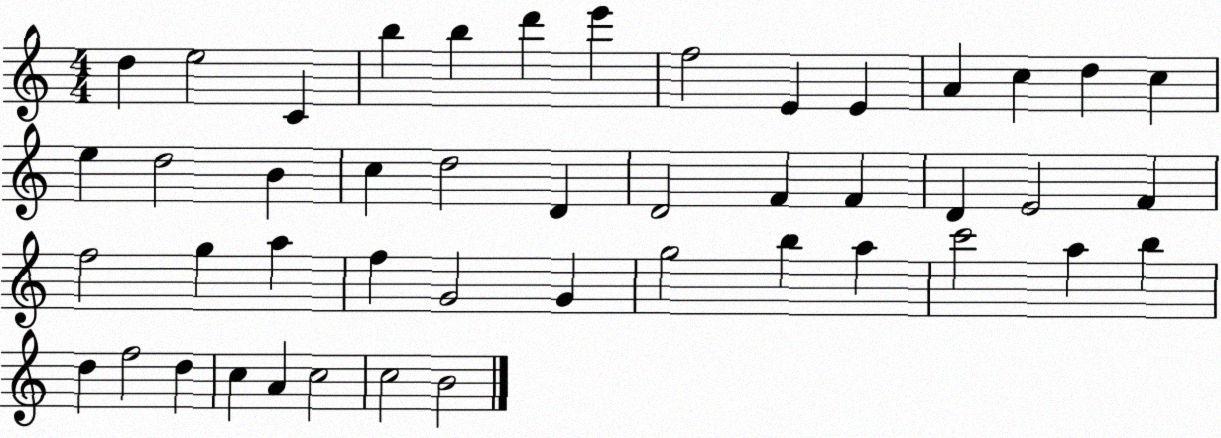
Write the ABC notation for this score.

X:1
T:
M:4/4
L:1/8
K:C
d2 e4 C2 | b2 b2 d'2 e'2 | f4 E2 E2 | A2 c2 d2 c2 |
e2 d4 B2 | c2 d4 D2 | D4 F2 F2 | D2 E4 F2 |
f4 g2 a2 | f2 G4 G2 | g4 b2 a2 | c'4 a2 b2 |
d2 f4 d2 | c2 A2 c4 | c4 B4 |]